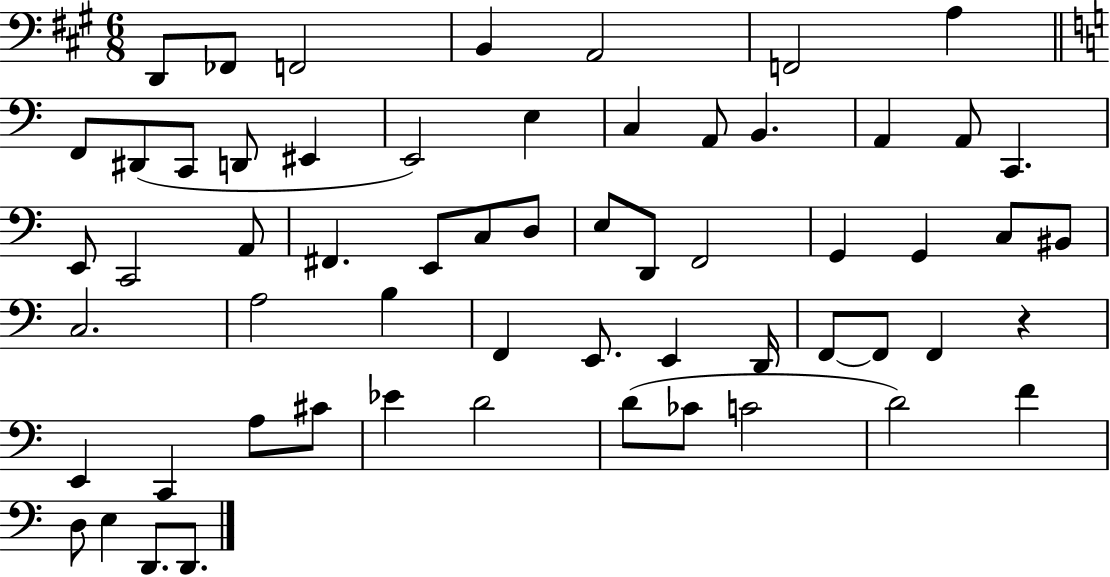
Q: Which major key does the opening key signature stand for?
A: A major